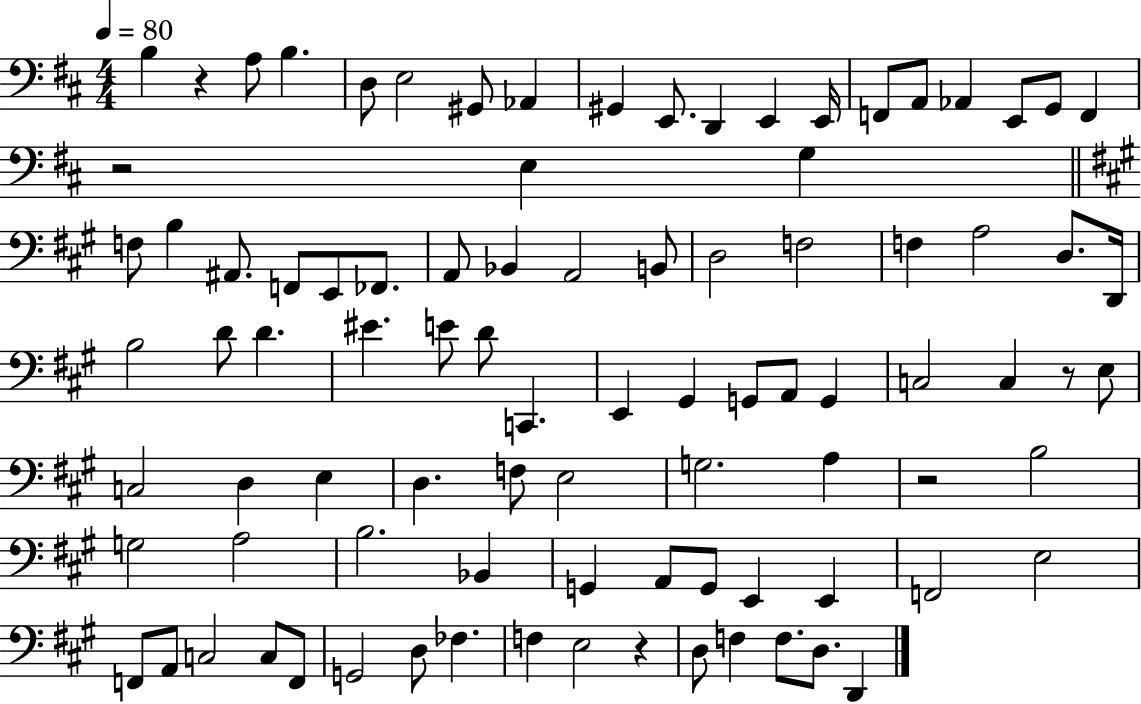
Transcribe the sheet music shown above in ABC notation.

X:1
T:
M:4/4
L:1/8
Q:1/4=80
K:D clef=bass
B,2 z2 A, B,3 | D, E,4 ^G,, _A,,2 | ^G,,2 E,,3/2 D,,2 E,,2 E,,/2 | =F,, A,, _A,,2 E,, G,, =F,,2 |
z4 E,2 G,2 ||
K:A clef=bass
=F, B,2 ^A,,3/2 =F,, E,, _F,,3/2 | A,, _B,,2 A,,4 =B,, | D,4 =F,4 | =F,2 A,4 D,3/2 D,,/2 |
B,4 D D3 | ^E3 =E D =C,,3 | E,,2 G,,2 =G,, A,, =G,,2 | =C,4 =C,2 z E, |
=C,4 D,2 E,2 | D,3 =F, E,4 | =G,6 A,2 | z4 B,4 |
=G,4 A,4 | B,6 _B,,2 | =G,,2 A,, =G,, E,,2 E,,2 | =F,,4 E,4 |
=F,, A,, =C,4 =C, =F,, | =G,,4 D, _F,3 | =F,2 E,4 z2 | D, =F,2 =F,3/2 D,3/2 D,,2 |]